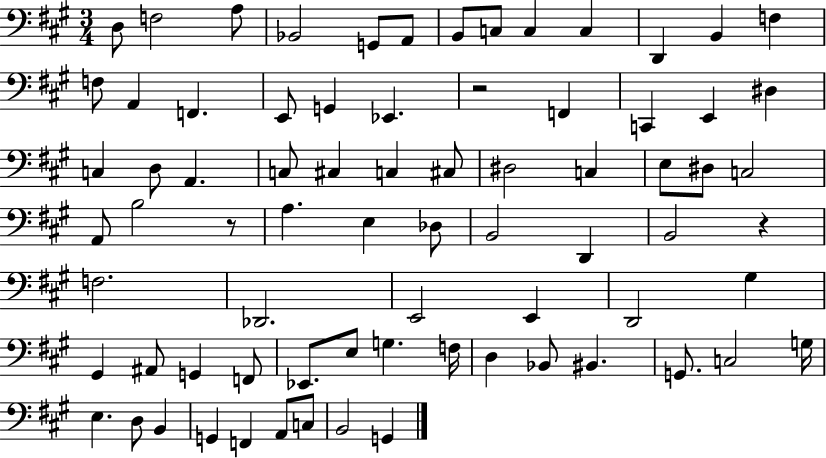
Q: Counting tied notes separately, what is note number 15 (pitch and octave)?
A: A2